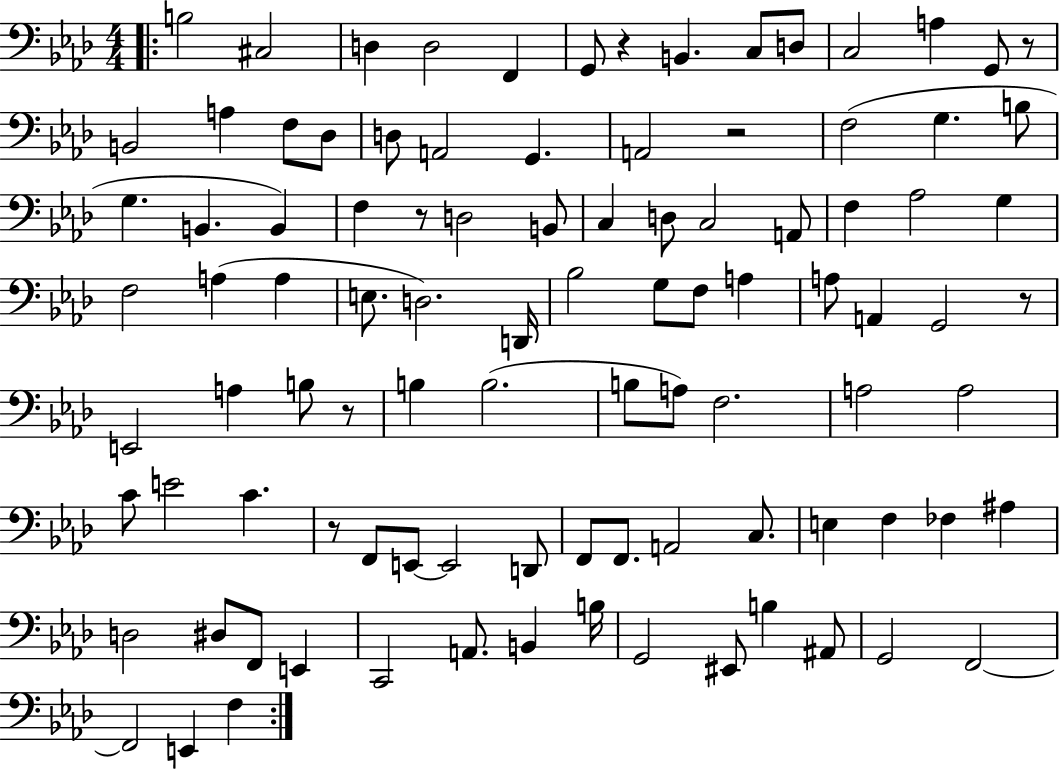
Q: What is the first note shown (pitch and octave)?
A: B3